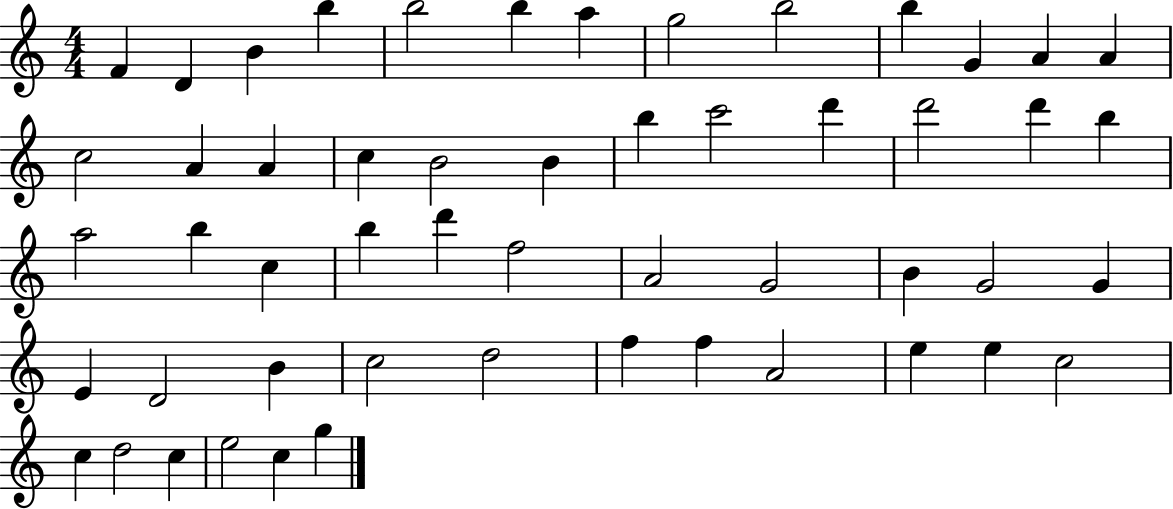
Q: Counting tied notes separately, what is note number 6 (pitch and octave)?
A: B5